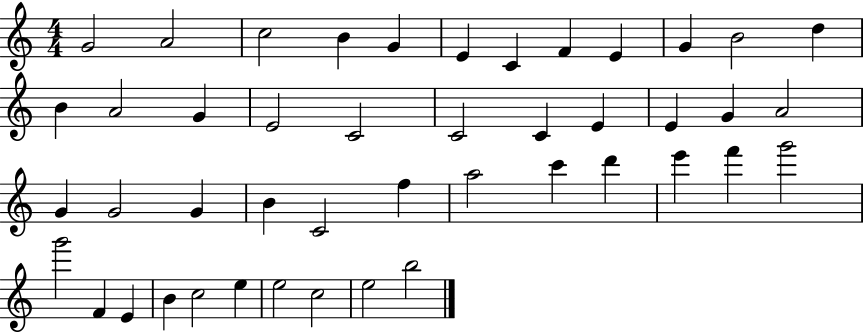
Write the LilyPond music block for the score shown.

{
  \clef treble
  \numericTimeSignature
  \time 4/4
  \key c \major
  g'2 a'2 | c''2 b'4 g'4 | e'4 c'4 f'4 e'4 | g'4 b'2 d''4 | \break b'4 a'2 g'4 | e'2 c'2 | c'2 c'4 e'4 | e'4 g'4 a'2 | \break g'4 g'2 g'4 | b'4 c'2 f''4 | a''2 c'''4 d'''4 | e'''4 f'''4 g'''2 | \break g'''2 f'4 e'4 | b'4 c''2 e''4 | e''2 c''2 | e''2 b''2 | \break \bar "|."
}